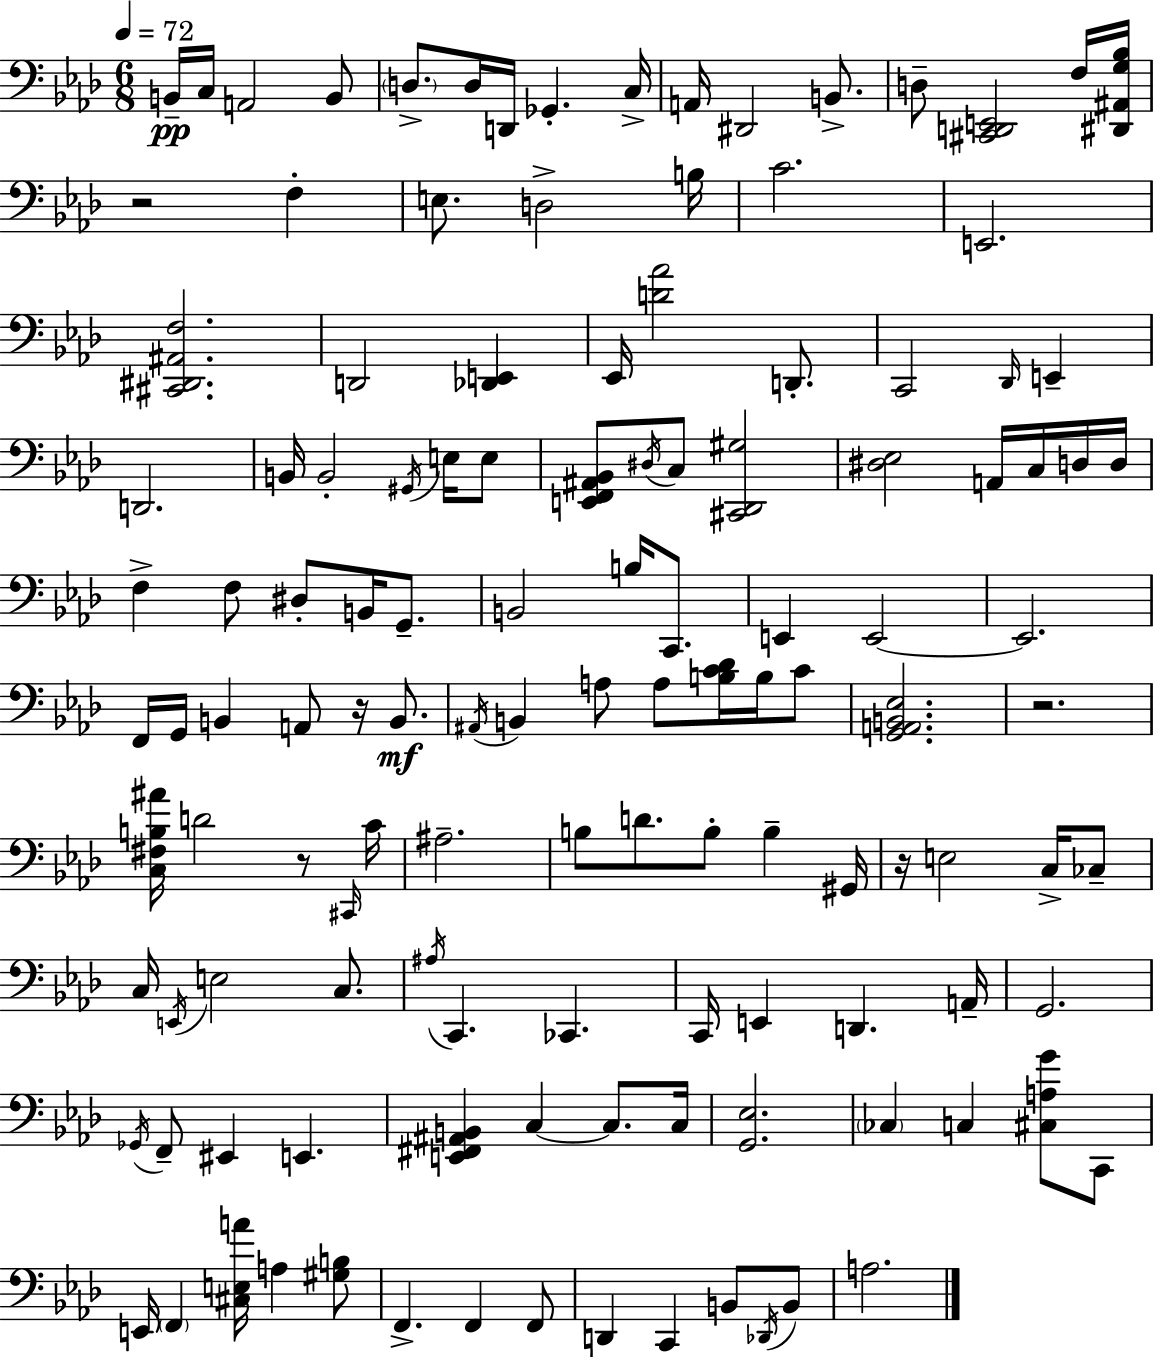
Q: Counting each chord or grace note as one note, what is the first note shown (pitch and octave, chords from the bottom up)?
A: B2